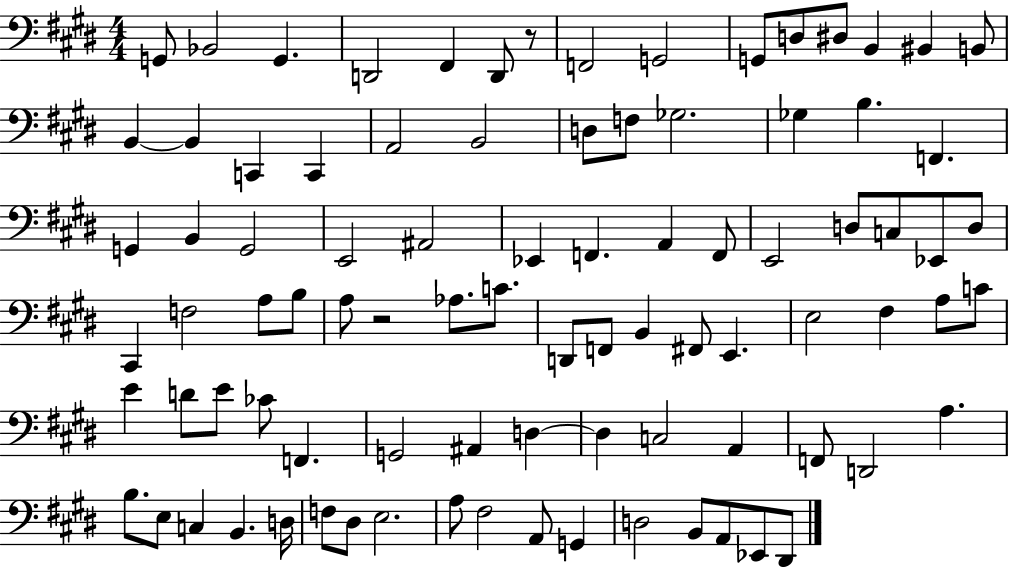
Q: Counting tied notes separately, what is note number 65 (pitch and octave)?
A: D3